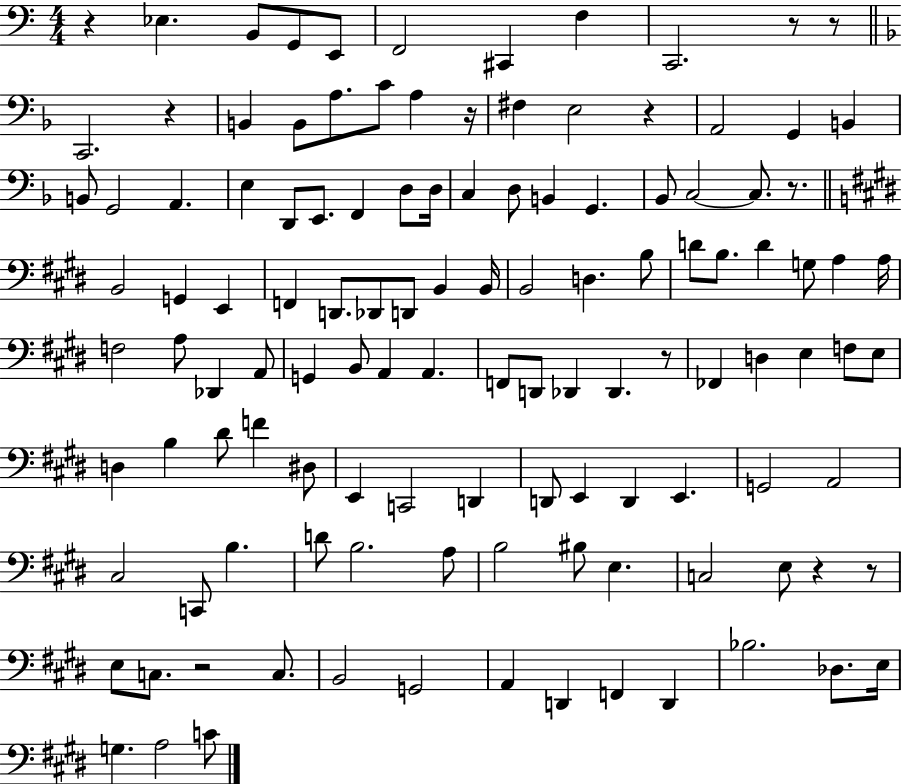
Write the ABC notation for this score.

X:1
T:
M:4/4
L:1/8
K:C clef=bass
z2 _E,3 B,, G,, =E,, | F,,4 ^C,,2 F,2 | C,,6 z z ||
K:F clef=bass
C,,6 z2 | =B,,2 =B,, A,3/2 C A,2 z/2 | ^F,2 E,4 z2 | A,,4 G,,2 =B,,2 |
=B,, G,,4 A,,3 | E,2 D,, E,,3/2 F,,2 D, D,/2 | C,2 D, =B,,2 G,,3 | B,, C,4- C,3/2 z3/2 ||
K:E clef=bass
B,,4 =G,,2 E,,2 | =F,,2 =D,,3/2 _D,, =D,, B,,2 B,,/2 | B,,4 =D,3 B, | =D B,3/2 =D2 =G, A,2 A,/2 |
=F,4 A, _D,,2 A,, | =G,,2 B,, A,,2 A,,3 | =F,, =D,, _D,,2 _D,,3 z | _F,,2 =D,2 E,2 =F, E, |
=D,2 B,2 ^D =F2 ^D, | E,,2 =C,,4 =D,,2 | =D,, E,,2 =D,,2 E,,3 | =G,,4 A,,4 |
C,4 =C,, B,3 | =D B,6 A, | B,4 ^B, E,3 | =C,4 E, z2 z |
E, =C,3/2 z4 =C,3/2 | B,,4 =G,,4 | A,,2 =D,,2 =F,,2 =D,,2 | _B,6 _D,3/2 E,/2 |
=G,3 A,4 =C |]